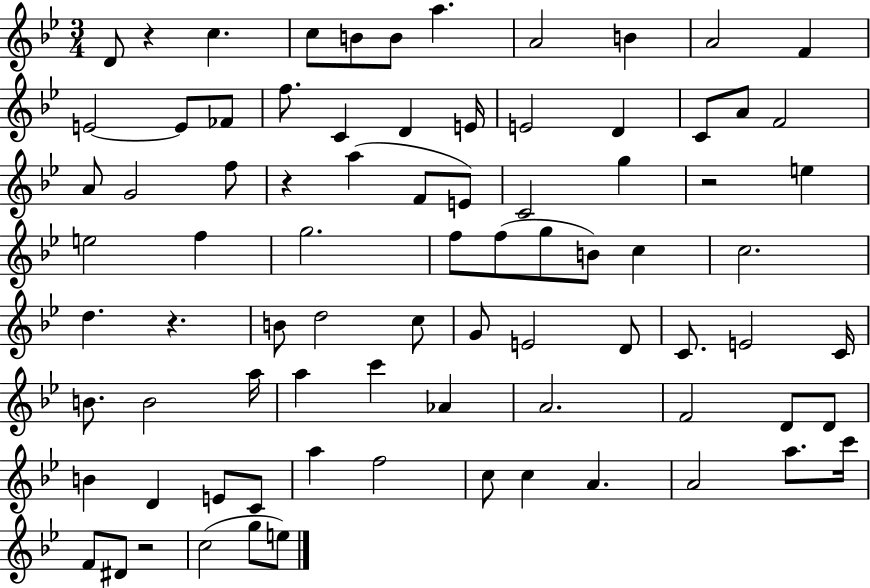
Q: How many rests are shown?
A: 5